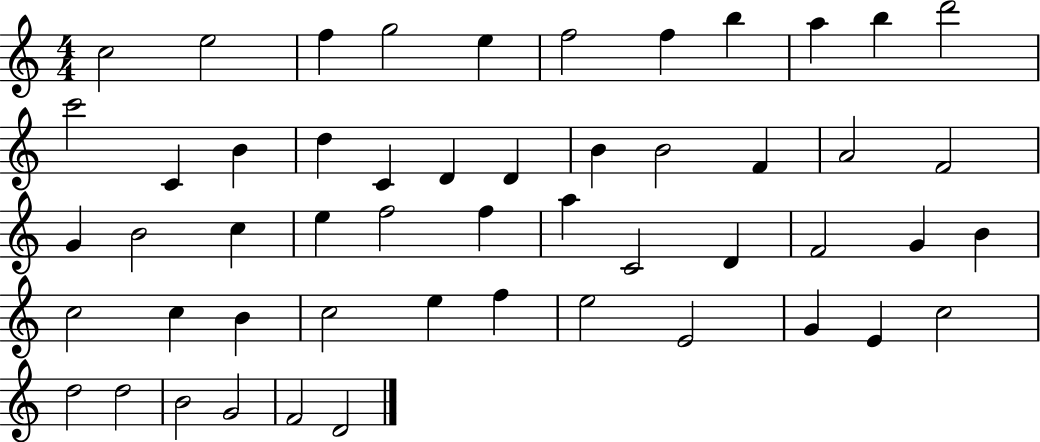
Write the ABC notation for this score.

X:1
T:
M:4/4
L:1/8
K:C
c4 e4 | f2 g4 e2 | f4 f2 b2 | a2 b2 d'4 |
c'4 C2 B2 | d2 C2 D2 D2 | B2 B4 F2 | A4 F4 |
G2 B4 c2 | e2 f4 f2 | a2 C4 D2 | F4 G2 B2 |
c4 c2 B2 | c4 e2 f2 | e4 E4 | G2 E2 c4 |
d4 d4 | B4 G4 | F4 D4 |]